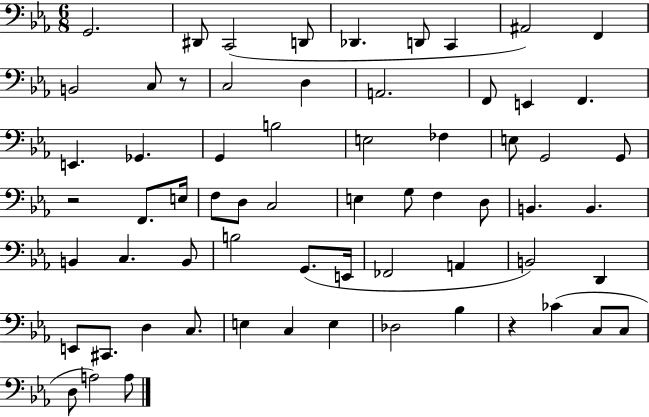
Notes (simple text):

G2/h. D#2/e C2/h D2/e Db2/q. D2/e C2/q A#2/h F2/q B2/h C3/e R/e C3/h D3/q A2/h. F2/e E2/q F2/q. E2/q. Gb2/q. G2/q B3/h E3/h Fb3/q E3/e G2/h G2/e R/h F2/e. E3/s F3/e D3/e C3/h E3/q G3/e F3/q D3/e B2/q. B2/q. B2/q C3/q. B2/e B3/h G2/e. E2/s Fb2/h A2/q B2/h D2/q E2/e C#2/e. D3/q C3/e. E3/q C3/q E3/q Db3/h Bb3/q R/q Cb4/q C3/e C3/e D3/e A3/h A3/e